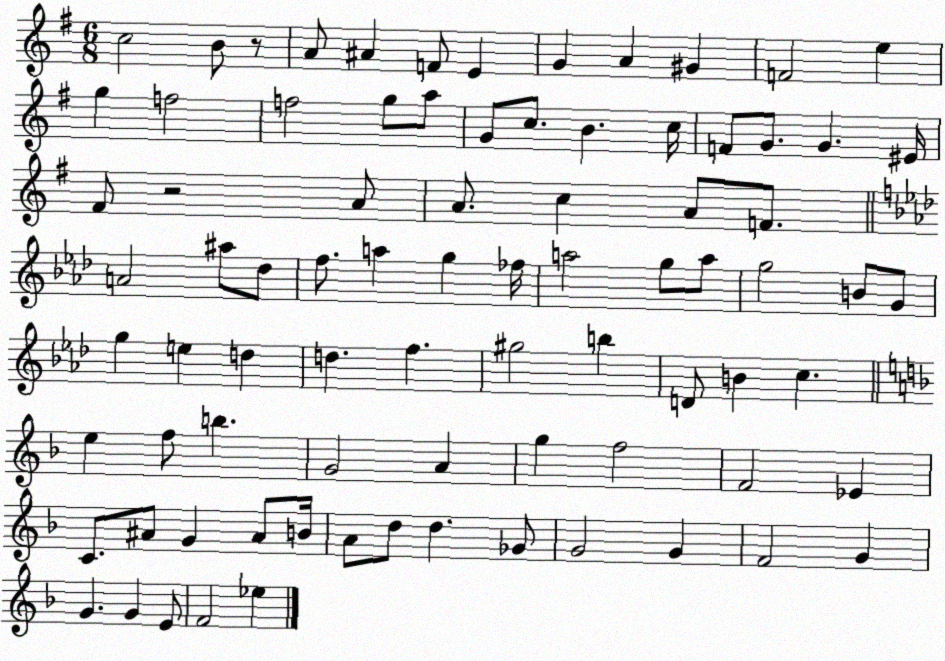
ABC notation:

X:1
T:
M:6/8
L:1/8
K:G
c4 B z | A ^A2 =F E2 | G2 A2 ^G2 | =F4 e2 |
g2 =f4 | =f4 g a | G c3/2 B3 c/2 | =F G3/2 G3 ^E/2 |
F z4 A | A3/2 c2 A =F3/2 ||
K:Ab
=A4 ^a d | f3/2 =a2 g2 _f/2 | =a4 g =a | g4 =B G |
g2 =e2 =d2 | =d3 f3 | ^g4 =b2 | =D =B2 c3 ||
K:F
e2 f =b3 | G4 A2 | g2 f4 | F4 _E2 |
C3/2 ^A G2 ^A =B/2 | A d d3 _G | G4 G2 | F4 G2 |
G3 G2 E | F4 _e2 |]